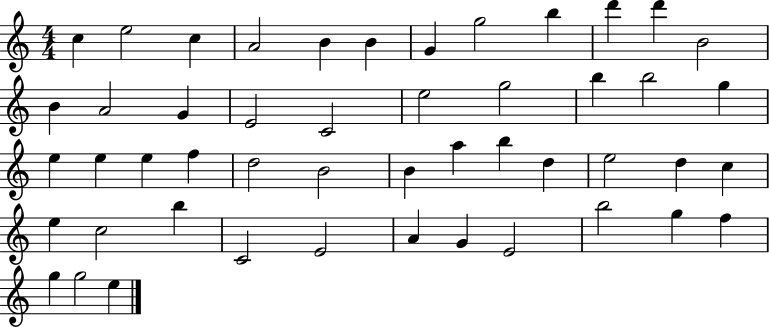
{
  \clef treble
  \numericTimeSignature
  \time 4/4
  \key c \major
  c''4 e''2 c''4 | a'2 b'4 b'4 | g'4 g''2 b''4 | d'''4 d'''4 b'2 | \break b'4 a'2 g'4 | e'2 c'2 | e''2 g''2 | b''4 b''2 g''4 | \break e''4 e''4 e''4 f''4 | d''2 b'2 | b'4 a''4 b''4 d''4 | e''2 d''4 c''4 | \break e''4 c''2 b''4 | c'2 e'2 | a'4 g'4 e'2 | b''2 g''4 f''4 | \break g''4 g''2 e''4 | \bar "|."
}